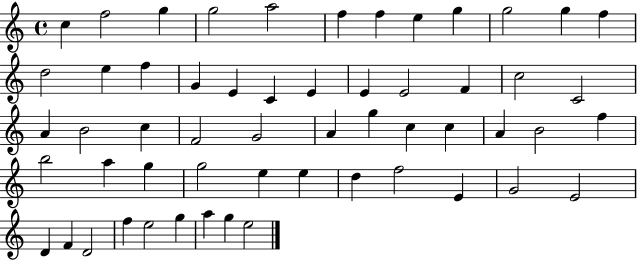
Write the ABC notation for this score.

X:1
T:
M:C
L:1/8
K:C
c2 f4 g2 | g4 a4 | f2 f2 e2 g2 | g4 g2 f2 |
d4 e2 f2 | G2 E2 C2 E2 | E2 E4 F2 | c4 C4 |
A2 B4 c2 | F4 G4 | A2 g2 c2 c2 | A2 B4 f2 |
b4 a2 g2 | g4 e2 e2 | d2 f4 E2 | G4 E4 |
D2 F2 D4 | f2 e4 g2 | a2 g2 e4 |]